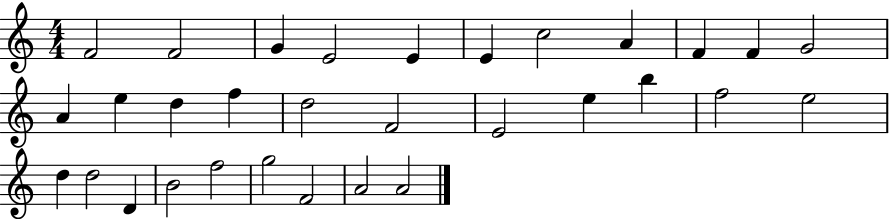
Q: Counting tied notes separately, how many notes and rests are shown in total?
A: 31